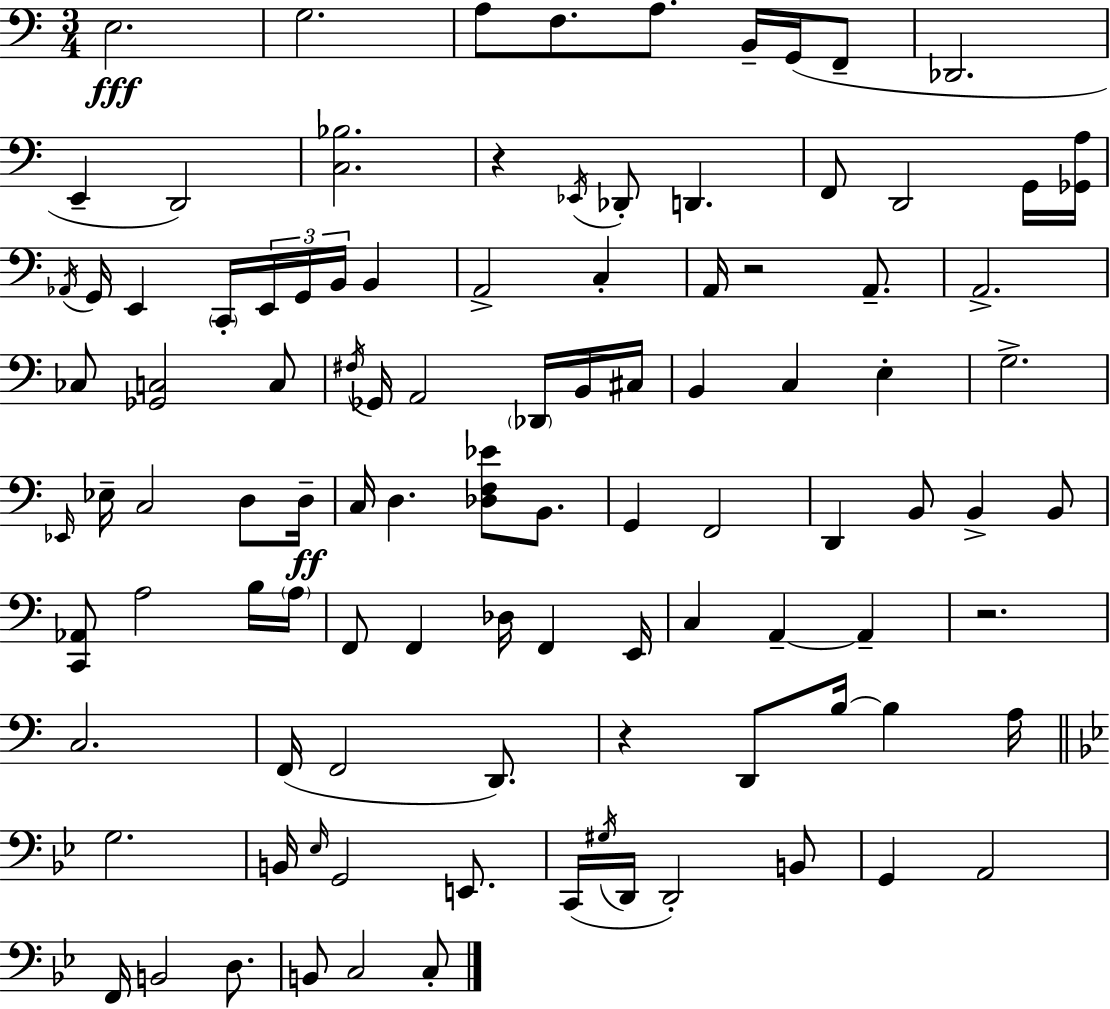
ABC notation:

X:1
T:
M:3/4
L:1/8
K:Am clef=bass
!fff!E,6 | G,6 | A, F,3/2 A,3/2 !tenuto!B,,/2 (G,,/2 !tenuto!F,, | _D,,6 |
!tenuto!E,,2 D,,4) | [C,_B,]6 | z2 {/_E,,/2} ._D,, =D,,3 | F,, D,,4 G,,/2 [_G,,A,]/2 |
{/_A,,/2} G,,/2 E,,2 .C,,/2 (3E,,/2 G,,/2 B,,/2 B,,2 | !accent!A,,4 .C,2 | A,,/2 z4 !tenuto!A,,3/2 | !accent!A,,6 |
_C, [_G,,=C,]4 =C, | {/^F,/2} _G,,/2 A,,4 _D,,/2 B,,/2 ^C,/2 | B,,2 C,2 .E,2 | !accent!G,6 |
{_E,,/2} !tenuto!_E,/2 C,4 D, !ff!!tenuto!D,/2 | C,/2 D,3 [_D,F,_E] B,,3/2 | G,,2 F,,4 | D,,2 B,, !accent!B,,2 B,, |
[C,,_A,,] =A,4 B,/2 =A,/2 | F,, F,,2 _D,/2 F,,2 E,,/2 | C,2 !tenuto!A,,2- !tenuto!A,,2 | z6 |
C,6 | (F,,/2 F,,4 D,,3/2) | z2 D,, B,/2- B,2 A,/2 ||
K:Bb clef=bass
G,6 | =B,,/2 {E,/2} G,,4 =E,,3/2 | (C,,/2 {/^G,/2} D,,/2 .D,,4) =B,, | G,,2 A,,4 |
F,,/2 =B,,4 D,3/2 | =B,, C,4 .C, |]